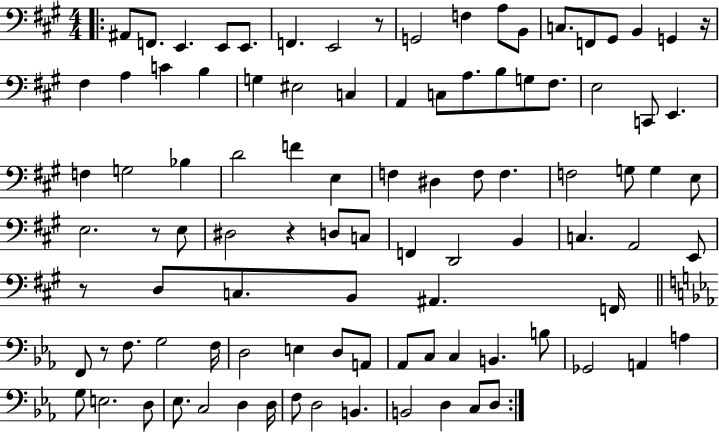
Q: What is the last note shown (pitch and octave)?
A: D3